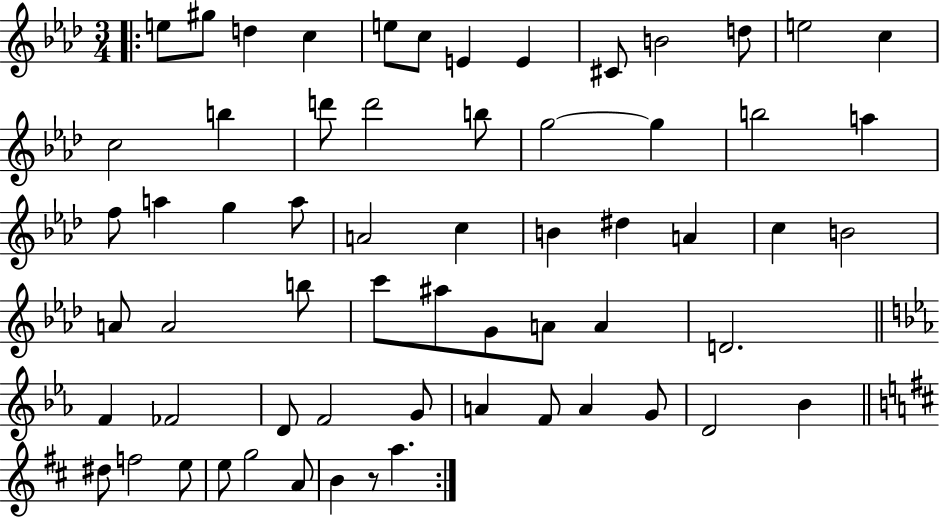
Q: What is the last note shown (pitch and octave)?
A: A5